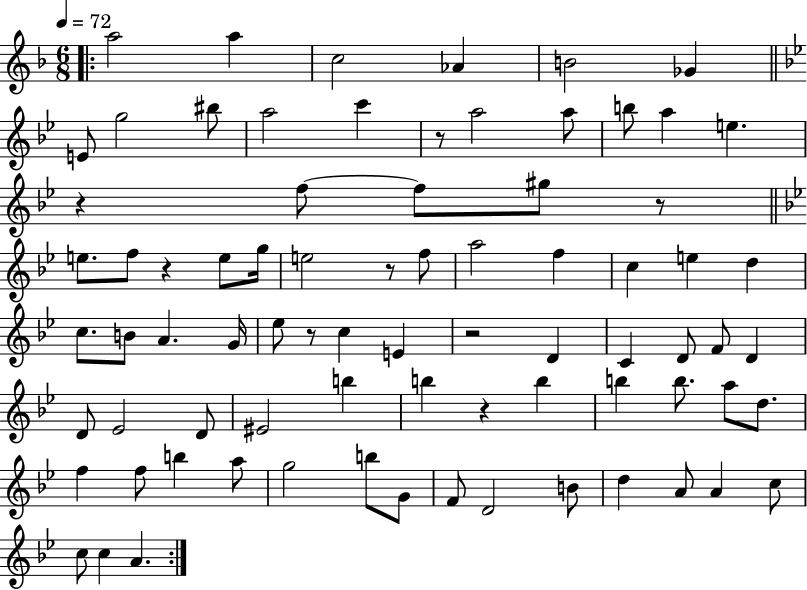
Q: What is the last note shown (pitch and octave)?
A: A4